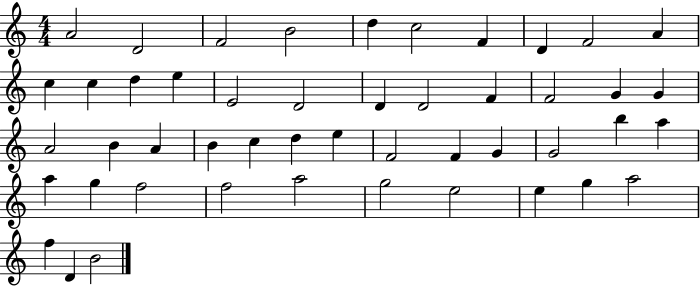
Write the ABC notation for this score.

X:1
T:
M:4/4
L:1/8
K:C
A4 D4 | F4 B4 | d2 c4 F2 | D2 F4 A2 |
c2 c2 d2 e2 | E4 D4 | D2 D4 F2 | F4 G2 G2 |
A4 B2 A2 | B2 c2 d2 e2 | F4 F2 G2 | G4 b2 a2 |
a2 g2 f4 | f4 a4 | g4 e4 | e2 g2 a4 |
f2 D2 B4 |]